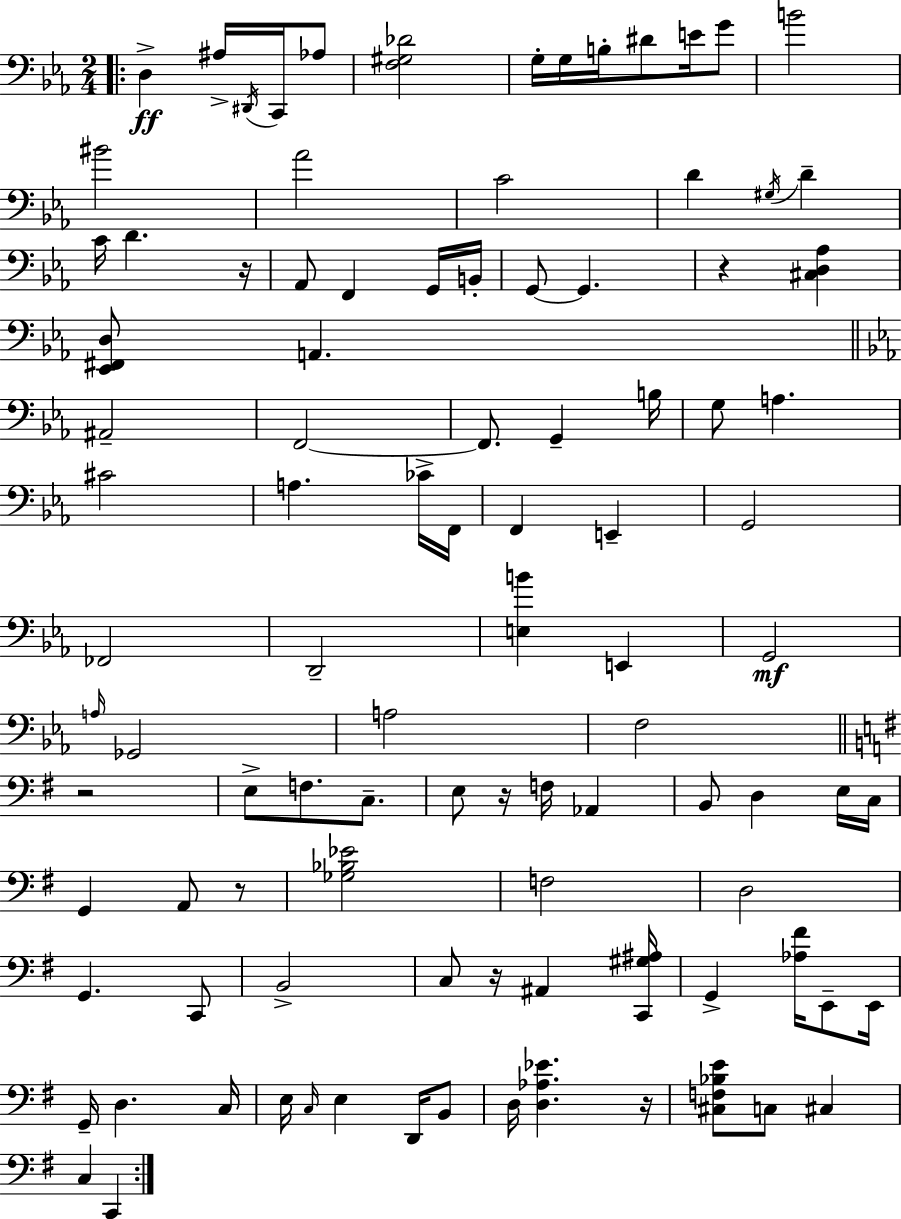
X:1
T:
M:2/4
L:1/8
K:Eb clef=bass
|: !ff!!accent!D,2 !accent!^A,/2 {/^D,,/2} C,,/2 _A, | [F,^G,_D]4 | .G,/2 G,/2 .=B,/2 ^D =E/2 G | =B4 |
^B4 | A4 | C4 | D2 {/^G,/2} !tenuto!D2 |
C/2 D3 z/2 | A,, F,,2 G,,/2 .=B,,/2 | G,,- G,,3 | z2 [^C,D,A,]2 |
[E,,^F,,D,] =A,,3 ||
K:Eb clef=bass
!tenuto!^A,,4 | F,,4- | F,,3/2 !tenuto!G,,2 =B,/2 | G, =A,3 |
^C4 | =A,3 !accent!_C/2 F,,/2 | F,,2 !tenuto!=E,,2 | G,,4 |
_F,,4 | !tenuto!D,,4 | [=E,=B]2 =E,,2 | !mf!G,,4 |
{=A,/2} _G,,4 | =A,4 | F,4 ||
K:G clef=bass
z4 | !accent!E, =F,3/2 !tenuto!C,3/2 | E, z/2 =F,/2 _A,,2 | B,, D,2 E,/2 C,/2 |
G,,2 A,, z | [_G,_B,_E]4 | =F,4 | D,4 |
G,,3 C,, | !accent!B,,4 | C, z/2 ^A,,2 [C,,^G,^A,]/2 | !accent!G,,2 [_A,F]/2 !tenuto!E,, E,,/2 |
!tenuto!G,,/2 D,3 C,/2 | E,/2 {C,/2} E,2 D,,/2 B,, | D,/2 [D,_A,_E]3 z/2 | [^C,=F,_B,E] =C, ^C,2 |
C,2 C,,2 :|